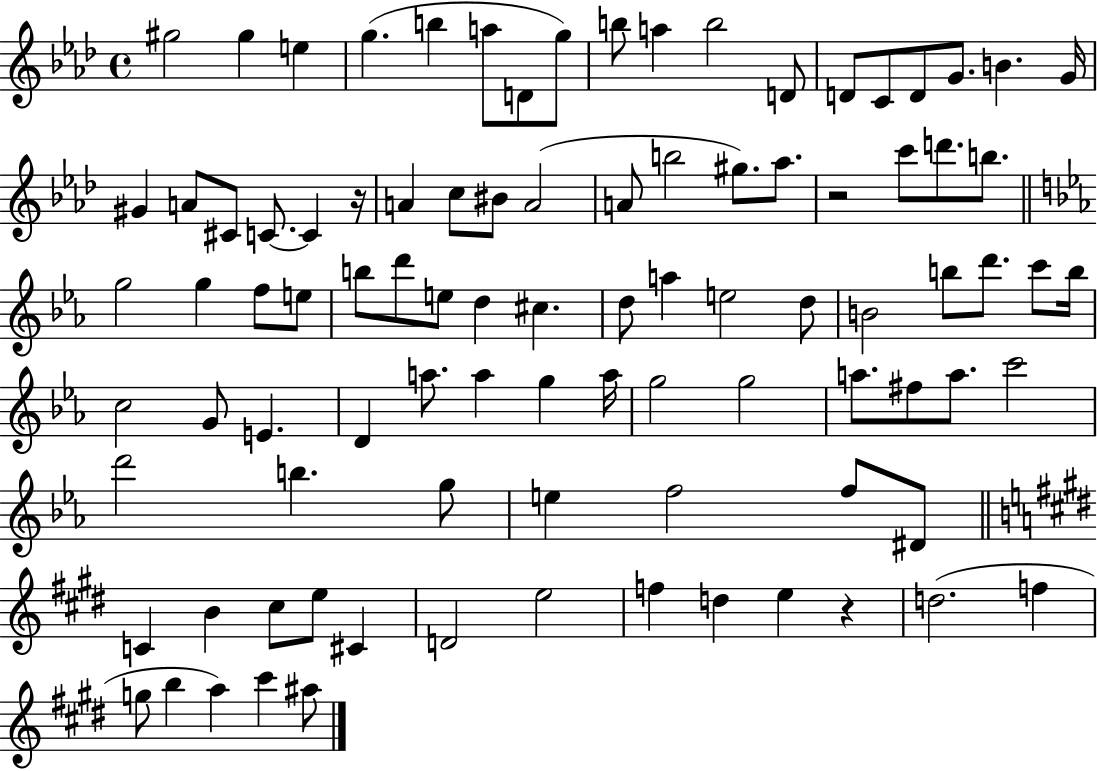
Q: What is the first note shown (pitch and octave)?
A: G#5